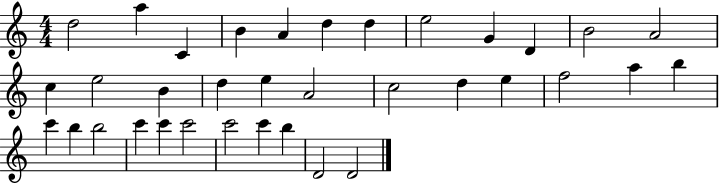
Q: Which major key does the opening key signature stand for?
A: C major